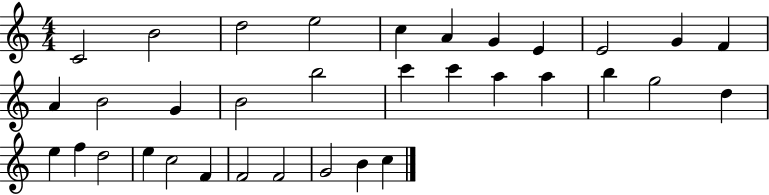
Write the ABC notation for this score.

X:1
T:
M:4/4
L:1/8
K:C
C4 B4 | d4 e4 | c2 A2 G2 E2 | E4 G2 F2 |
A2 B4 G2 | B4 b4 | c'2 c'2 a2 a2 | b2 g4 d2 |
e2 f2 d4 | e2 c4 F2 | F4 F4 | G4 B2 c2 |]